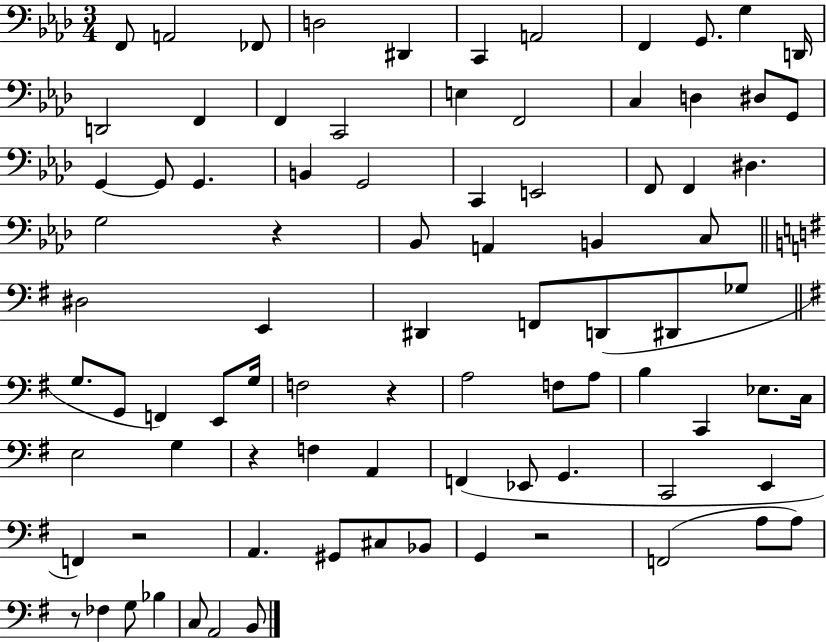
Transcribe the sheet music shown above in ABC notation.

X:1
T:
M:3/4
L:1/8
K:Ab clef=bass
F,, =A,,4 _F,, | =D,4 ^D,,2 | C,,2 =A,,4 | F,,2 G,,3/2 G,2 =D,,/2 |
=D,,4 F,,2 | F,,2 C,,4 | =E,2 F,,4 | C,2 =D,2 ^D, G,, |
G,,2- G,, G,,3 | =B,,2 G,,4 | C,,2 =E,,4 | F,, F,,2 ^D,3 |
G,4 z2 | B,, =A,,2 =B,,2 C, ||
K:G clef=bass
^D,4 E,,2 | ^D,,2 =F,, (=D,, ^D,, _G, ||
K:Em clef=bass
G,3/2 G,, =F,,2) E,, G,/2 | =F,4 z2 | A,4 =F, A, | B,2 C,,2 _E,3/2 C,/2 |
E,4 G,2 | z2 =F,2 A,,2 | (=F,,2 _E,, G,,3 | C,,4 E,,2 |
=F,,2) z4 | A,,3 ^G,, ^C, _B,, | G,,2 z4 | (=F,,4 A, A,) |
z _F,2 G, _B,2 | C, A,,4 B,, |]